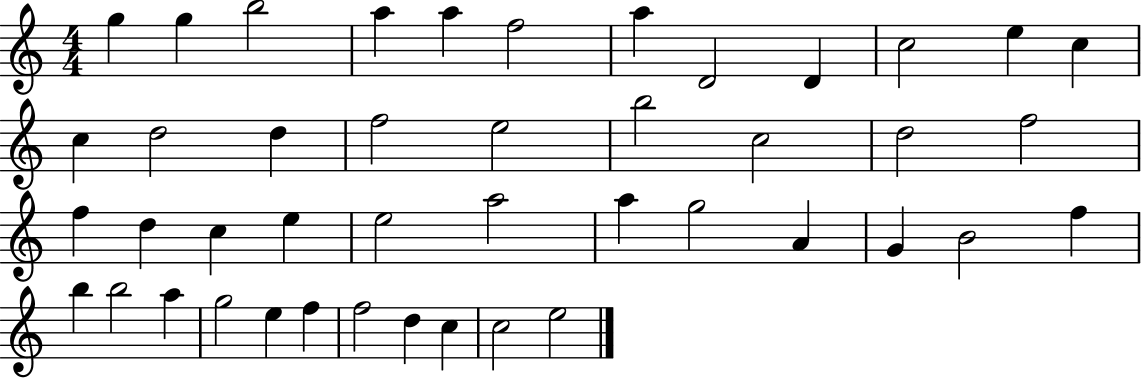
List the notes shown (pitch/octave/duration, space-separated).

G5/q G5/q B5/h A5/q A5/q F5/h A5/q D4/h D4/q C5/h E5/q C5/q C5/q D5/h D5/q F5/h E5/h B5/h C5/h D5/h F5/h F5/q D5/q C5/q E5/q E5/h A5/h A5/q G5/h A4/q G4/q B4/h F5/q B5/q B5/h A5/q G5/h E5/q F5/q F5/h D5/q C5/q C5/h E5/h